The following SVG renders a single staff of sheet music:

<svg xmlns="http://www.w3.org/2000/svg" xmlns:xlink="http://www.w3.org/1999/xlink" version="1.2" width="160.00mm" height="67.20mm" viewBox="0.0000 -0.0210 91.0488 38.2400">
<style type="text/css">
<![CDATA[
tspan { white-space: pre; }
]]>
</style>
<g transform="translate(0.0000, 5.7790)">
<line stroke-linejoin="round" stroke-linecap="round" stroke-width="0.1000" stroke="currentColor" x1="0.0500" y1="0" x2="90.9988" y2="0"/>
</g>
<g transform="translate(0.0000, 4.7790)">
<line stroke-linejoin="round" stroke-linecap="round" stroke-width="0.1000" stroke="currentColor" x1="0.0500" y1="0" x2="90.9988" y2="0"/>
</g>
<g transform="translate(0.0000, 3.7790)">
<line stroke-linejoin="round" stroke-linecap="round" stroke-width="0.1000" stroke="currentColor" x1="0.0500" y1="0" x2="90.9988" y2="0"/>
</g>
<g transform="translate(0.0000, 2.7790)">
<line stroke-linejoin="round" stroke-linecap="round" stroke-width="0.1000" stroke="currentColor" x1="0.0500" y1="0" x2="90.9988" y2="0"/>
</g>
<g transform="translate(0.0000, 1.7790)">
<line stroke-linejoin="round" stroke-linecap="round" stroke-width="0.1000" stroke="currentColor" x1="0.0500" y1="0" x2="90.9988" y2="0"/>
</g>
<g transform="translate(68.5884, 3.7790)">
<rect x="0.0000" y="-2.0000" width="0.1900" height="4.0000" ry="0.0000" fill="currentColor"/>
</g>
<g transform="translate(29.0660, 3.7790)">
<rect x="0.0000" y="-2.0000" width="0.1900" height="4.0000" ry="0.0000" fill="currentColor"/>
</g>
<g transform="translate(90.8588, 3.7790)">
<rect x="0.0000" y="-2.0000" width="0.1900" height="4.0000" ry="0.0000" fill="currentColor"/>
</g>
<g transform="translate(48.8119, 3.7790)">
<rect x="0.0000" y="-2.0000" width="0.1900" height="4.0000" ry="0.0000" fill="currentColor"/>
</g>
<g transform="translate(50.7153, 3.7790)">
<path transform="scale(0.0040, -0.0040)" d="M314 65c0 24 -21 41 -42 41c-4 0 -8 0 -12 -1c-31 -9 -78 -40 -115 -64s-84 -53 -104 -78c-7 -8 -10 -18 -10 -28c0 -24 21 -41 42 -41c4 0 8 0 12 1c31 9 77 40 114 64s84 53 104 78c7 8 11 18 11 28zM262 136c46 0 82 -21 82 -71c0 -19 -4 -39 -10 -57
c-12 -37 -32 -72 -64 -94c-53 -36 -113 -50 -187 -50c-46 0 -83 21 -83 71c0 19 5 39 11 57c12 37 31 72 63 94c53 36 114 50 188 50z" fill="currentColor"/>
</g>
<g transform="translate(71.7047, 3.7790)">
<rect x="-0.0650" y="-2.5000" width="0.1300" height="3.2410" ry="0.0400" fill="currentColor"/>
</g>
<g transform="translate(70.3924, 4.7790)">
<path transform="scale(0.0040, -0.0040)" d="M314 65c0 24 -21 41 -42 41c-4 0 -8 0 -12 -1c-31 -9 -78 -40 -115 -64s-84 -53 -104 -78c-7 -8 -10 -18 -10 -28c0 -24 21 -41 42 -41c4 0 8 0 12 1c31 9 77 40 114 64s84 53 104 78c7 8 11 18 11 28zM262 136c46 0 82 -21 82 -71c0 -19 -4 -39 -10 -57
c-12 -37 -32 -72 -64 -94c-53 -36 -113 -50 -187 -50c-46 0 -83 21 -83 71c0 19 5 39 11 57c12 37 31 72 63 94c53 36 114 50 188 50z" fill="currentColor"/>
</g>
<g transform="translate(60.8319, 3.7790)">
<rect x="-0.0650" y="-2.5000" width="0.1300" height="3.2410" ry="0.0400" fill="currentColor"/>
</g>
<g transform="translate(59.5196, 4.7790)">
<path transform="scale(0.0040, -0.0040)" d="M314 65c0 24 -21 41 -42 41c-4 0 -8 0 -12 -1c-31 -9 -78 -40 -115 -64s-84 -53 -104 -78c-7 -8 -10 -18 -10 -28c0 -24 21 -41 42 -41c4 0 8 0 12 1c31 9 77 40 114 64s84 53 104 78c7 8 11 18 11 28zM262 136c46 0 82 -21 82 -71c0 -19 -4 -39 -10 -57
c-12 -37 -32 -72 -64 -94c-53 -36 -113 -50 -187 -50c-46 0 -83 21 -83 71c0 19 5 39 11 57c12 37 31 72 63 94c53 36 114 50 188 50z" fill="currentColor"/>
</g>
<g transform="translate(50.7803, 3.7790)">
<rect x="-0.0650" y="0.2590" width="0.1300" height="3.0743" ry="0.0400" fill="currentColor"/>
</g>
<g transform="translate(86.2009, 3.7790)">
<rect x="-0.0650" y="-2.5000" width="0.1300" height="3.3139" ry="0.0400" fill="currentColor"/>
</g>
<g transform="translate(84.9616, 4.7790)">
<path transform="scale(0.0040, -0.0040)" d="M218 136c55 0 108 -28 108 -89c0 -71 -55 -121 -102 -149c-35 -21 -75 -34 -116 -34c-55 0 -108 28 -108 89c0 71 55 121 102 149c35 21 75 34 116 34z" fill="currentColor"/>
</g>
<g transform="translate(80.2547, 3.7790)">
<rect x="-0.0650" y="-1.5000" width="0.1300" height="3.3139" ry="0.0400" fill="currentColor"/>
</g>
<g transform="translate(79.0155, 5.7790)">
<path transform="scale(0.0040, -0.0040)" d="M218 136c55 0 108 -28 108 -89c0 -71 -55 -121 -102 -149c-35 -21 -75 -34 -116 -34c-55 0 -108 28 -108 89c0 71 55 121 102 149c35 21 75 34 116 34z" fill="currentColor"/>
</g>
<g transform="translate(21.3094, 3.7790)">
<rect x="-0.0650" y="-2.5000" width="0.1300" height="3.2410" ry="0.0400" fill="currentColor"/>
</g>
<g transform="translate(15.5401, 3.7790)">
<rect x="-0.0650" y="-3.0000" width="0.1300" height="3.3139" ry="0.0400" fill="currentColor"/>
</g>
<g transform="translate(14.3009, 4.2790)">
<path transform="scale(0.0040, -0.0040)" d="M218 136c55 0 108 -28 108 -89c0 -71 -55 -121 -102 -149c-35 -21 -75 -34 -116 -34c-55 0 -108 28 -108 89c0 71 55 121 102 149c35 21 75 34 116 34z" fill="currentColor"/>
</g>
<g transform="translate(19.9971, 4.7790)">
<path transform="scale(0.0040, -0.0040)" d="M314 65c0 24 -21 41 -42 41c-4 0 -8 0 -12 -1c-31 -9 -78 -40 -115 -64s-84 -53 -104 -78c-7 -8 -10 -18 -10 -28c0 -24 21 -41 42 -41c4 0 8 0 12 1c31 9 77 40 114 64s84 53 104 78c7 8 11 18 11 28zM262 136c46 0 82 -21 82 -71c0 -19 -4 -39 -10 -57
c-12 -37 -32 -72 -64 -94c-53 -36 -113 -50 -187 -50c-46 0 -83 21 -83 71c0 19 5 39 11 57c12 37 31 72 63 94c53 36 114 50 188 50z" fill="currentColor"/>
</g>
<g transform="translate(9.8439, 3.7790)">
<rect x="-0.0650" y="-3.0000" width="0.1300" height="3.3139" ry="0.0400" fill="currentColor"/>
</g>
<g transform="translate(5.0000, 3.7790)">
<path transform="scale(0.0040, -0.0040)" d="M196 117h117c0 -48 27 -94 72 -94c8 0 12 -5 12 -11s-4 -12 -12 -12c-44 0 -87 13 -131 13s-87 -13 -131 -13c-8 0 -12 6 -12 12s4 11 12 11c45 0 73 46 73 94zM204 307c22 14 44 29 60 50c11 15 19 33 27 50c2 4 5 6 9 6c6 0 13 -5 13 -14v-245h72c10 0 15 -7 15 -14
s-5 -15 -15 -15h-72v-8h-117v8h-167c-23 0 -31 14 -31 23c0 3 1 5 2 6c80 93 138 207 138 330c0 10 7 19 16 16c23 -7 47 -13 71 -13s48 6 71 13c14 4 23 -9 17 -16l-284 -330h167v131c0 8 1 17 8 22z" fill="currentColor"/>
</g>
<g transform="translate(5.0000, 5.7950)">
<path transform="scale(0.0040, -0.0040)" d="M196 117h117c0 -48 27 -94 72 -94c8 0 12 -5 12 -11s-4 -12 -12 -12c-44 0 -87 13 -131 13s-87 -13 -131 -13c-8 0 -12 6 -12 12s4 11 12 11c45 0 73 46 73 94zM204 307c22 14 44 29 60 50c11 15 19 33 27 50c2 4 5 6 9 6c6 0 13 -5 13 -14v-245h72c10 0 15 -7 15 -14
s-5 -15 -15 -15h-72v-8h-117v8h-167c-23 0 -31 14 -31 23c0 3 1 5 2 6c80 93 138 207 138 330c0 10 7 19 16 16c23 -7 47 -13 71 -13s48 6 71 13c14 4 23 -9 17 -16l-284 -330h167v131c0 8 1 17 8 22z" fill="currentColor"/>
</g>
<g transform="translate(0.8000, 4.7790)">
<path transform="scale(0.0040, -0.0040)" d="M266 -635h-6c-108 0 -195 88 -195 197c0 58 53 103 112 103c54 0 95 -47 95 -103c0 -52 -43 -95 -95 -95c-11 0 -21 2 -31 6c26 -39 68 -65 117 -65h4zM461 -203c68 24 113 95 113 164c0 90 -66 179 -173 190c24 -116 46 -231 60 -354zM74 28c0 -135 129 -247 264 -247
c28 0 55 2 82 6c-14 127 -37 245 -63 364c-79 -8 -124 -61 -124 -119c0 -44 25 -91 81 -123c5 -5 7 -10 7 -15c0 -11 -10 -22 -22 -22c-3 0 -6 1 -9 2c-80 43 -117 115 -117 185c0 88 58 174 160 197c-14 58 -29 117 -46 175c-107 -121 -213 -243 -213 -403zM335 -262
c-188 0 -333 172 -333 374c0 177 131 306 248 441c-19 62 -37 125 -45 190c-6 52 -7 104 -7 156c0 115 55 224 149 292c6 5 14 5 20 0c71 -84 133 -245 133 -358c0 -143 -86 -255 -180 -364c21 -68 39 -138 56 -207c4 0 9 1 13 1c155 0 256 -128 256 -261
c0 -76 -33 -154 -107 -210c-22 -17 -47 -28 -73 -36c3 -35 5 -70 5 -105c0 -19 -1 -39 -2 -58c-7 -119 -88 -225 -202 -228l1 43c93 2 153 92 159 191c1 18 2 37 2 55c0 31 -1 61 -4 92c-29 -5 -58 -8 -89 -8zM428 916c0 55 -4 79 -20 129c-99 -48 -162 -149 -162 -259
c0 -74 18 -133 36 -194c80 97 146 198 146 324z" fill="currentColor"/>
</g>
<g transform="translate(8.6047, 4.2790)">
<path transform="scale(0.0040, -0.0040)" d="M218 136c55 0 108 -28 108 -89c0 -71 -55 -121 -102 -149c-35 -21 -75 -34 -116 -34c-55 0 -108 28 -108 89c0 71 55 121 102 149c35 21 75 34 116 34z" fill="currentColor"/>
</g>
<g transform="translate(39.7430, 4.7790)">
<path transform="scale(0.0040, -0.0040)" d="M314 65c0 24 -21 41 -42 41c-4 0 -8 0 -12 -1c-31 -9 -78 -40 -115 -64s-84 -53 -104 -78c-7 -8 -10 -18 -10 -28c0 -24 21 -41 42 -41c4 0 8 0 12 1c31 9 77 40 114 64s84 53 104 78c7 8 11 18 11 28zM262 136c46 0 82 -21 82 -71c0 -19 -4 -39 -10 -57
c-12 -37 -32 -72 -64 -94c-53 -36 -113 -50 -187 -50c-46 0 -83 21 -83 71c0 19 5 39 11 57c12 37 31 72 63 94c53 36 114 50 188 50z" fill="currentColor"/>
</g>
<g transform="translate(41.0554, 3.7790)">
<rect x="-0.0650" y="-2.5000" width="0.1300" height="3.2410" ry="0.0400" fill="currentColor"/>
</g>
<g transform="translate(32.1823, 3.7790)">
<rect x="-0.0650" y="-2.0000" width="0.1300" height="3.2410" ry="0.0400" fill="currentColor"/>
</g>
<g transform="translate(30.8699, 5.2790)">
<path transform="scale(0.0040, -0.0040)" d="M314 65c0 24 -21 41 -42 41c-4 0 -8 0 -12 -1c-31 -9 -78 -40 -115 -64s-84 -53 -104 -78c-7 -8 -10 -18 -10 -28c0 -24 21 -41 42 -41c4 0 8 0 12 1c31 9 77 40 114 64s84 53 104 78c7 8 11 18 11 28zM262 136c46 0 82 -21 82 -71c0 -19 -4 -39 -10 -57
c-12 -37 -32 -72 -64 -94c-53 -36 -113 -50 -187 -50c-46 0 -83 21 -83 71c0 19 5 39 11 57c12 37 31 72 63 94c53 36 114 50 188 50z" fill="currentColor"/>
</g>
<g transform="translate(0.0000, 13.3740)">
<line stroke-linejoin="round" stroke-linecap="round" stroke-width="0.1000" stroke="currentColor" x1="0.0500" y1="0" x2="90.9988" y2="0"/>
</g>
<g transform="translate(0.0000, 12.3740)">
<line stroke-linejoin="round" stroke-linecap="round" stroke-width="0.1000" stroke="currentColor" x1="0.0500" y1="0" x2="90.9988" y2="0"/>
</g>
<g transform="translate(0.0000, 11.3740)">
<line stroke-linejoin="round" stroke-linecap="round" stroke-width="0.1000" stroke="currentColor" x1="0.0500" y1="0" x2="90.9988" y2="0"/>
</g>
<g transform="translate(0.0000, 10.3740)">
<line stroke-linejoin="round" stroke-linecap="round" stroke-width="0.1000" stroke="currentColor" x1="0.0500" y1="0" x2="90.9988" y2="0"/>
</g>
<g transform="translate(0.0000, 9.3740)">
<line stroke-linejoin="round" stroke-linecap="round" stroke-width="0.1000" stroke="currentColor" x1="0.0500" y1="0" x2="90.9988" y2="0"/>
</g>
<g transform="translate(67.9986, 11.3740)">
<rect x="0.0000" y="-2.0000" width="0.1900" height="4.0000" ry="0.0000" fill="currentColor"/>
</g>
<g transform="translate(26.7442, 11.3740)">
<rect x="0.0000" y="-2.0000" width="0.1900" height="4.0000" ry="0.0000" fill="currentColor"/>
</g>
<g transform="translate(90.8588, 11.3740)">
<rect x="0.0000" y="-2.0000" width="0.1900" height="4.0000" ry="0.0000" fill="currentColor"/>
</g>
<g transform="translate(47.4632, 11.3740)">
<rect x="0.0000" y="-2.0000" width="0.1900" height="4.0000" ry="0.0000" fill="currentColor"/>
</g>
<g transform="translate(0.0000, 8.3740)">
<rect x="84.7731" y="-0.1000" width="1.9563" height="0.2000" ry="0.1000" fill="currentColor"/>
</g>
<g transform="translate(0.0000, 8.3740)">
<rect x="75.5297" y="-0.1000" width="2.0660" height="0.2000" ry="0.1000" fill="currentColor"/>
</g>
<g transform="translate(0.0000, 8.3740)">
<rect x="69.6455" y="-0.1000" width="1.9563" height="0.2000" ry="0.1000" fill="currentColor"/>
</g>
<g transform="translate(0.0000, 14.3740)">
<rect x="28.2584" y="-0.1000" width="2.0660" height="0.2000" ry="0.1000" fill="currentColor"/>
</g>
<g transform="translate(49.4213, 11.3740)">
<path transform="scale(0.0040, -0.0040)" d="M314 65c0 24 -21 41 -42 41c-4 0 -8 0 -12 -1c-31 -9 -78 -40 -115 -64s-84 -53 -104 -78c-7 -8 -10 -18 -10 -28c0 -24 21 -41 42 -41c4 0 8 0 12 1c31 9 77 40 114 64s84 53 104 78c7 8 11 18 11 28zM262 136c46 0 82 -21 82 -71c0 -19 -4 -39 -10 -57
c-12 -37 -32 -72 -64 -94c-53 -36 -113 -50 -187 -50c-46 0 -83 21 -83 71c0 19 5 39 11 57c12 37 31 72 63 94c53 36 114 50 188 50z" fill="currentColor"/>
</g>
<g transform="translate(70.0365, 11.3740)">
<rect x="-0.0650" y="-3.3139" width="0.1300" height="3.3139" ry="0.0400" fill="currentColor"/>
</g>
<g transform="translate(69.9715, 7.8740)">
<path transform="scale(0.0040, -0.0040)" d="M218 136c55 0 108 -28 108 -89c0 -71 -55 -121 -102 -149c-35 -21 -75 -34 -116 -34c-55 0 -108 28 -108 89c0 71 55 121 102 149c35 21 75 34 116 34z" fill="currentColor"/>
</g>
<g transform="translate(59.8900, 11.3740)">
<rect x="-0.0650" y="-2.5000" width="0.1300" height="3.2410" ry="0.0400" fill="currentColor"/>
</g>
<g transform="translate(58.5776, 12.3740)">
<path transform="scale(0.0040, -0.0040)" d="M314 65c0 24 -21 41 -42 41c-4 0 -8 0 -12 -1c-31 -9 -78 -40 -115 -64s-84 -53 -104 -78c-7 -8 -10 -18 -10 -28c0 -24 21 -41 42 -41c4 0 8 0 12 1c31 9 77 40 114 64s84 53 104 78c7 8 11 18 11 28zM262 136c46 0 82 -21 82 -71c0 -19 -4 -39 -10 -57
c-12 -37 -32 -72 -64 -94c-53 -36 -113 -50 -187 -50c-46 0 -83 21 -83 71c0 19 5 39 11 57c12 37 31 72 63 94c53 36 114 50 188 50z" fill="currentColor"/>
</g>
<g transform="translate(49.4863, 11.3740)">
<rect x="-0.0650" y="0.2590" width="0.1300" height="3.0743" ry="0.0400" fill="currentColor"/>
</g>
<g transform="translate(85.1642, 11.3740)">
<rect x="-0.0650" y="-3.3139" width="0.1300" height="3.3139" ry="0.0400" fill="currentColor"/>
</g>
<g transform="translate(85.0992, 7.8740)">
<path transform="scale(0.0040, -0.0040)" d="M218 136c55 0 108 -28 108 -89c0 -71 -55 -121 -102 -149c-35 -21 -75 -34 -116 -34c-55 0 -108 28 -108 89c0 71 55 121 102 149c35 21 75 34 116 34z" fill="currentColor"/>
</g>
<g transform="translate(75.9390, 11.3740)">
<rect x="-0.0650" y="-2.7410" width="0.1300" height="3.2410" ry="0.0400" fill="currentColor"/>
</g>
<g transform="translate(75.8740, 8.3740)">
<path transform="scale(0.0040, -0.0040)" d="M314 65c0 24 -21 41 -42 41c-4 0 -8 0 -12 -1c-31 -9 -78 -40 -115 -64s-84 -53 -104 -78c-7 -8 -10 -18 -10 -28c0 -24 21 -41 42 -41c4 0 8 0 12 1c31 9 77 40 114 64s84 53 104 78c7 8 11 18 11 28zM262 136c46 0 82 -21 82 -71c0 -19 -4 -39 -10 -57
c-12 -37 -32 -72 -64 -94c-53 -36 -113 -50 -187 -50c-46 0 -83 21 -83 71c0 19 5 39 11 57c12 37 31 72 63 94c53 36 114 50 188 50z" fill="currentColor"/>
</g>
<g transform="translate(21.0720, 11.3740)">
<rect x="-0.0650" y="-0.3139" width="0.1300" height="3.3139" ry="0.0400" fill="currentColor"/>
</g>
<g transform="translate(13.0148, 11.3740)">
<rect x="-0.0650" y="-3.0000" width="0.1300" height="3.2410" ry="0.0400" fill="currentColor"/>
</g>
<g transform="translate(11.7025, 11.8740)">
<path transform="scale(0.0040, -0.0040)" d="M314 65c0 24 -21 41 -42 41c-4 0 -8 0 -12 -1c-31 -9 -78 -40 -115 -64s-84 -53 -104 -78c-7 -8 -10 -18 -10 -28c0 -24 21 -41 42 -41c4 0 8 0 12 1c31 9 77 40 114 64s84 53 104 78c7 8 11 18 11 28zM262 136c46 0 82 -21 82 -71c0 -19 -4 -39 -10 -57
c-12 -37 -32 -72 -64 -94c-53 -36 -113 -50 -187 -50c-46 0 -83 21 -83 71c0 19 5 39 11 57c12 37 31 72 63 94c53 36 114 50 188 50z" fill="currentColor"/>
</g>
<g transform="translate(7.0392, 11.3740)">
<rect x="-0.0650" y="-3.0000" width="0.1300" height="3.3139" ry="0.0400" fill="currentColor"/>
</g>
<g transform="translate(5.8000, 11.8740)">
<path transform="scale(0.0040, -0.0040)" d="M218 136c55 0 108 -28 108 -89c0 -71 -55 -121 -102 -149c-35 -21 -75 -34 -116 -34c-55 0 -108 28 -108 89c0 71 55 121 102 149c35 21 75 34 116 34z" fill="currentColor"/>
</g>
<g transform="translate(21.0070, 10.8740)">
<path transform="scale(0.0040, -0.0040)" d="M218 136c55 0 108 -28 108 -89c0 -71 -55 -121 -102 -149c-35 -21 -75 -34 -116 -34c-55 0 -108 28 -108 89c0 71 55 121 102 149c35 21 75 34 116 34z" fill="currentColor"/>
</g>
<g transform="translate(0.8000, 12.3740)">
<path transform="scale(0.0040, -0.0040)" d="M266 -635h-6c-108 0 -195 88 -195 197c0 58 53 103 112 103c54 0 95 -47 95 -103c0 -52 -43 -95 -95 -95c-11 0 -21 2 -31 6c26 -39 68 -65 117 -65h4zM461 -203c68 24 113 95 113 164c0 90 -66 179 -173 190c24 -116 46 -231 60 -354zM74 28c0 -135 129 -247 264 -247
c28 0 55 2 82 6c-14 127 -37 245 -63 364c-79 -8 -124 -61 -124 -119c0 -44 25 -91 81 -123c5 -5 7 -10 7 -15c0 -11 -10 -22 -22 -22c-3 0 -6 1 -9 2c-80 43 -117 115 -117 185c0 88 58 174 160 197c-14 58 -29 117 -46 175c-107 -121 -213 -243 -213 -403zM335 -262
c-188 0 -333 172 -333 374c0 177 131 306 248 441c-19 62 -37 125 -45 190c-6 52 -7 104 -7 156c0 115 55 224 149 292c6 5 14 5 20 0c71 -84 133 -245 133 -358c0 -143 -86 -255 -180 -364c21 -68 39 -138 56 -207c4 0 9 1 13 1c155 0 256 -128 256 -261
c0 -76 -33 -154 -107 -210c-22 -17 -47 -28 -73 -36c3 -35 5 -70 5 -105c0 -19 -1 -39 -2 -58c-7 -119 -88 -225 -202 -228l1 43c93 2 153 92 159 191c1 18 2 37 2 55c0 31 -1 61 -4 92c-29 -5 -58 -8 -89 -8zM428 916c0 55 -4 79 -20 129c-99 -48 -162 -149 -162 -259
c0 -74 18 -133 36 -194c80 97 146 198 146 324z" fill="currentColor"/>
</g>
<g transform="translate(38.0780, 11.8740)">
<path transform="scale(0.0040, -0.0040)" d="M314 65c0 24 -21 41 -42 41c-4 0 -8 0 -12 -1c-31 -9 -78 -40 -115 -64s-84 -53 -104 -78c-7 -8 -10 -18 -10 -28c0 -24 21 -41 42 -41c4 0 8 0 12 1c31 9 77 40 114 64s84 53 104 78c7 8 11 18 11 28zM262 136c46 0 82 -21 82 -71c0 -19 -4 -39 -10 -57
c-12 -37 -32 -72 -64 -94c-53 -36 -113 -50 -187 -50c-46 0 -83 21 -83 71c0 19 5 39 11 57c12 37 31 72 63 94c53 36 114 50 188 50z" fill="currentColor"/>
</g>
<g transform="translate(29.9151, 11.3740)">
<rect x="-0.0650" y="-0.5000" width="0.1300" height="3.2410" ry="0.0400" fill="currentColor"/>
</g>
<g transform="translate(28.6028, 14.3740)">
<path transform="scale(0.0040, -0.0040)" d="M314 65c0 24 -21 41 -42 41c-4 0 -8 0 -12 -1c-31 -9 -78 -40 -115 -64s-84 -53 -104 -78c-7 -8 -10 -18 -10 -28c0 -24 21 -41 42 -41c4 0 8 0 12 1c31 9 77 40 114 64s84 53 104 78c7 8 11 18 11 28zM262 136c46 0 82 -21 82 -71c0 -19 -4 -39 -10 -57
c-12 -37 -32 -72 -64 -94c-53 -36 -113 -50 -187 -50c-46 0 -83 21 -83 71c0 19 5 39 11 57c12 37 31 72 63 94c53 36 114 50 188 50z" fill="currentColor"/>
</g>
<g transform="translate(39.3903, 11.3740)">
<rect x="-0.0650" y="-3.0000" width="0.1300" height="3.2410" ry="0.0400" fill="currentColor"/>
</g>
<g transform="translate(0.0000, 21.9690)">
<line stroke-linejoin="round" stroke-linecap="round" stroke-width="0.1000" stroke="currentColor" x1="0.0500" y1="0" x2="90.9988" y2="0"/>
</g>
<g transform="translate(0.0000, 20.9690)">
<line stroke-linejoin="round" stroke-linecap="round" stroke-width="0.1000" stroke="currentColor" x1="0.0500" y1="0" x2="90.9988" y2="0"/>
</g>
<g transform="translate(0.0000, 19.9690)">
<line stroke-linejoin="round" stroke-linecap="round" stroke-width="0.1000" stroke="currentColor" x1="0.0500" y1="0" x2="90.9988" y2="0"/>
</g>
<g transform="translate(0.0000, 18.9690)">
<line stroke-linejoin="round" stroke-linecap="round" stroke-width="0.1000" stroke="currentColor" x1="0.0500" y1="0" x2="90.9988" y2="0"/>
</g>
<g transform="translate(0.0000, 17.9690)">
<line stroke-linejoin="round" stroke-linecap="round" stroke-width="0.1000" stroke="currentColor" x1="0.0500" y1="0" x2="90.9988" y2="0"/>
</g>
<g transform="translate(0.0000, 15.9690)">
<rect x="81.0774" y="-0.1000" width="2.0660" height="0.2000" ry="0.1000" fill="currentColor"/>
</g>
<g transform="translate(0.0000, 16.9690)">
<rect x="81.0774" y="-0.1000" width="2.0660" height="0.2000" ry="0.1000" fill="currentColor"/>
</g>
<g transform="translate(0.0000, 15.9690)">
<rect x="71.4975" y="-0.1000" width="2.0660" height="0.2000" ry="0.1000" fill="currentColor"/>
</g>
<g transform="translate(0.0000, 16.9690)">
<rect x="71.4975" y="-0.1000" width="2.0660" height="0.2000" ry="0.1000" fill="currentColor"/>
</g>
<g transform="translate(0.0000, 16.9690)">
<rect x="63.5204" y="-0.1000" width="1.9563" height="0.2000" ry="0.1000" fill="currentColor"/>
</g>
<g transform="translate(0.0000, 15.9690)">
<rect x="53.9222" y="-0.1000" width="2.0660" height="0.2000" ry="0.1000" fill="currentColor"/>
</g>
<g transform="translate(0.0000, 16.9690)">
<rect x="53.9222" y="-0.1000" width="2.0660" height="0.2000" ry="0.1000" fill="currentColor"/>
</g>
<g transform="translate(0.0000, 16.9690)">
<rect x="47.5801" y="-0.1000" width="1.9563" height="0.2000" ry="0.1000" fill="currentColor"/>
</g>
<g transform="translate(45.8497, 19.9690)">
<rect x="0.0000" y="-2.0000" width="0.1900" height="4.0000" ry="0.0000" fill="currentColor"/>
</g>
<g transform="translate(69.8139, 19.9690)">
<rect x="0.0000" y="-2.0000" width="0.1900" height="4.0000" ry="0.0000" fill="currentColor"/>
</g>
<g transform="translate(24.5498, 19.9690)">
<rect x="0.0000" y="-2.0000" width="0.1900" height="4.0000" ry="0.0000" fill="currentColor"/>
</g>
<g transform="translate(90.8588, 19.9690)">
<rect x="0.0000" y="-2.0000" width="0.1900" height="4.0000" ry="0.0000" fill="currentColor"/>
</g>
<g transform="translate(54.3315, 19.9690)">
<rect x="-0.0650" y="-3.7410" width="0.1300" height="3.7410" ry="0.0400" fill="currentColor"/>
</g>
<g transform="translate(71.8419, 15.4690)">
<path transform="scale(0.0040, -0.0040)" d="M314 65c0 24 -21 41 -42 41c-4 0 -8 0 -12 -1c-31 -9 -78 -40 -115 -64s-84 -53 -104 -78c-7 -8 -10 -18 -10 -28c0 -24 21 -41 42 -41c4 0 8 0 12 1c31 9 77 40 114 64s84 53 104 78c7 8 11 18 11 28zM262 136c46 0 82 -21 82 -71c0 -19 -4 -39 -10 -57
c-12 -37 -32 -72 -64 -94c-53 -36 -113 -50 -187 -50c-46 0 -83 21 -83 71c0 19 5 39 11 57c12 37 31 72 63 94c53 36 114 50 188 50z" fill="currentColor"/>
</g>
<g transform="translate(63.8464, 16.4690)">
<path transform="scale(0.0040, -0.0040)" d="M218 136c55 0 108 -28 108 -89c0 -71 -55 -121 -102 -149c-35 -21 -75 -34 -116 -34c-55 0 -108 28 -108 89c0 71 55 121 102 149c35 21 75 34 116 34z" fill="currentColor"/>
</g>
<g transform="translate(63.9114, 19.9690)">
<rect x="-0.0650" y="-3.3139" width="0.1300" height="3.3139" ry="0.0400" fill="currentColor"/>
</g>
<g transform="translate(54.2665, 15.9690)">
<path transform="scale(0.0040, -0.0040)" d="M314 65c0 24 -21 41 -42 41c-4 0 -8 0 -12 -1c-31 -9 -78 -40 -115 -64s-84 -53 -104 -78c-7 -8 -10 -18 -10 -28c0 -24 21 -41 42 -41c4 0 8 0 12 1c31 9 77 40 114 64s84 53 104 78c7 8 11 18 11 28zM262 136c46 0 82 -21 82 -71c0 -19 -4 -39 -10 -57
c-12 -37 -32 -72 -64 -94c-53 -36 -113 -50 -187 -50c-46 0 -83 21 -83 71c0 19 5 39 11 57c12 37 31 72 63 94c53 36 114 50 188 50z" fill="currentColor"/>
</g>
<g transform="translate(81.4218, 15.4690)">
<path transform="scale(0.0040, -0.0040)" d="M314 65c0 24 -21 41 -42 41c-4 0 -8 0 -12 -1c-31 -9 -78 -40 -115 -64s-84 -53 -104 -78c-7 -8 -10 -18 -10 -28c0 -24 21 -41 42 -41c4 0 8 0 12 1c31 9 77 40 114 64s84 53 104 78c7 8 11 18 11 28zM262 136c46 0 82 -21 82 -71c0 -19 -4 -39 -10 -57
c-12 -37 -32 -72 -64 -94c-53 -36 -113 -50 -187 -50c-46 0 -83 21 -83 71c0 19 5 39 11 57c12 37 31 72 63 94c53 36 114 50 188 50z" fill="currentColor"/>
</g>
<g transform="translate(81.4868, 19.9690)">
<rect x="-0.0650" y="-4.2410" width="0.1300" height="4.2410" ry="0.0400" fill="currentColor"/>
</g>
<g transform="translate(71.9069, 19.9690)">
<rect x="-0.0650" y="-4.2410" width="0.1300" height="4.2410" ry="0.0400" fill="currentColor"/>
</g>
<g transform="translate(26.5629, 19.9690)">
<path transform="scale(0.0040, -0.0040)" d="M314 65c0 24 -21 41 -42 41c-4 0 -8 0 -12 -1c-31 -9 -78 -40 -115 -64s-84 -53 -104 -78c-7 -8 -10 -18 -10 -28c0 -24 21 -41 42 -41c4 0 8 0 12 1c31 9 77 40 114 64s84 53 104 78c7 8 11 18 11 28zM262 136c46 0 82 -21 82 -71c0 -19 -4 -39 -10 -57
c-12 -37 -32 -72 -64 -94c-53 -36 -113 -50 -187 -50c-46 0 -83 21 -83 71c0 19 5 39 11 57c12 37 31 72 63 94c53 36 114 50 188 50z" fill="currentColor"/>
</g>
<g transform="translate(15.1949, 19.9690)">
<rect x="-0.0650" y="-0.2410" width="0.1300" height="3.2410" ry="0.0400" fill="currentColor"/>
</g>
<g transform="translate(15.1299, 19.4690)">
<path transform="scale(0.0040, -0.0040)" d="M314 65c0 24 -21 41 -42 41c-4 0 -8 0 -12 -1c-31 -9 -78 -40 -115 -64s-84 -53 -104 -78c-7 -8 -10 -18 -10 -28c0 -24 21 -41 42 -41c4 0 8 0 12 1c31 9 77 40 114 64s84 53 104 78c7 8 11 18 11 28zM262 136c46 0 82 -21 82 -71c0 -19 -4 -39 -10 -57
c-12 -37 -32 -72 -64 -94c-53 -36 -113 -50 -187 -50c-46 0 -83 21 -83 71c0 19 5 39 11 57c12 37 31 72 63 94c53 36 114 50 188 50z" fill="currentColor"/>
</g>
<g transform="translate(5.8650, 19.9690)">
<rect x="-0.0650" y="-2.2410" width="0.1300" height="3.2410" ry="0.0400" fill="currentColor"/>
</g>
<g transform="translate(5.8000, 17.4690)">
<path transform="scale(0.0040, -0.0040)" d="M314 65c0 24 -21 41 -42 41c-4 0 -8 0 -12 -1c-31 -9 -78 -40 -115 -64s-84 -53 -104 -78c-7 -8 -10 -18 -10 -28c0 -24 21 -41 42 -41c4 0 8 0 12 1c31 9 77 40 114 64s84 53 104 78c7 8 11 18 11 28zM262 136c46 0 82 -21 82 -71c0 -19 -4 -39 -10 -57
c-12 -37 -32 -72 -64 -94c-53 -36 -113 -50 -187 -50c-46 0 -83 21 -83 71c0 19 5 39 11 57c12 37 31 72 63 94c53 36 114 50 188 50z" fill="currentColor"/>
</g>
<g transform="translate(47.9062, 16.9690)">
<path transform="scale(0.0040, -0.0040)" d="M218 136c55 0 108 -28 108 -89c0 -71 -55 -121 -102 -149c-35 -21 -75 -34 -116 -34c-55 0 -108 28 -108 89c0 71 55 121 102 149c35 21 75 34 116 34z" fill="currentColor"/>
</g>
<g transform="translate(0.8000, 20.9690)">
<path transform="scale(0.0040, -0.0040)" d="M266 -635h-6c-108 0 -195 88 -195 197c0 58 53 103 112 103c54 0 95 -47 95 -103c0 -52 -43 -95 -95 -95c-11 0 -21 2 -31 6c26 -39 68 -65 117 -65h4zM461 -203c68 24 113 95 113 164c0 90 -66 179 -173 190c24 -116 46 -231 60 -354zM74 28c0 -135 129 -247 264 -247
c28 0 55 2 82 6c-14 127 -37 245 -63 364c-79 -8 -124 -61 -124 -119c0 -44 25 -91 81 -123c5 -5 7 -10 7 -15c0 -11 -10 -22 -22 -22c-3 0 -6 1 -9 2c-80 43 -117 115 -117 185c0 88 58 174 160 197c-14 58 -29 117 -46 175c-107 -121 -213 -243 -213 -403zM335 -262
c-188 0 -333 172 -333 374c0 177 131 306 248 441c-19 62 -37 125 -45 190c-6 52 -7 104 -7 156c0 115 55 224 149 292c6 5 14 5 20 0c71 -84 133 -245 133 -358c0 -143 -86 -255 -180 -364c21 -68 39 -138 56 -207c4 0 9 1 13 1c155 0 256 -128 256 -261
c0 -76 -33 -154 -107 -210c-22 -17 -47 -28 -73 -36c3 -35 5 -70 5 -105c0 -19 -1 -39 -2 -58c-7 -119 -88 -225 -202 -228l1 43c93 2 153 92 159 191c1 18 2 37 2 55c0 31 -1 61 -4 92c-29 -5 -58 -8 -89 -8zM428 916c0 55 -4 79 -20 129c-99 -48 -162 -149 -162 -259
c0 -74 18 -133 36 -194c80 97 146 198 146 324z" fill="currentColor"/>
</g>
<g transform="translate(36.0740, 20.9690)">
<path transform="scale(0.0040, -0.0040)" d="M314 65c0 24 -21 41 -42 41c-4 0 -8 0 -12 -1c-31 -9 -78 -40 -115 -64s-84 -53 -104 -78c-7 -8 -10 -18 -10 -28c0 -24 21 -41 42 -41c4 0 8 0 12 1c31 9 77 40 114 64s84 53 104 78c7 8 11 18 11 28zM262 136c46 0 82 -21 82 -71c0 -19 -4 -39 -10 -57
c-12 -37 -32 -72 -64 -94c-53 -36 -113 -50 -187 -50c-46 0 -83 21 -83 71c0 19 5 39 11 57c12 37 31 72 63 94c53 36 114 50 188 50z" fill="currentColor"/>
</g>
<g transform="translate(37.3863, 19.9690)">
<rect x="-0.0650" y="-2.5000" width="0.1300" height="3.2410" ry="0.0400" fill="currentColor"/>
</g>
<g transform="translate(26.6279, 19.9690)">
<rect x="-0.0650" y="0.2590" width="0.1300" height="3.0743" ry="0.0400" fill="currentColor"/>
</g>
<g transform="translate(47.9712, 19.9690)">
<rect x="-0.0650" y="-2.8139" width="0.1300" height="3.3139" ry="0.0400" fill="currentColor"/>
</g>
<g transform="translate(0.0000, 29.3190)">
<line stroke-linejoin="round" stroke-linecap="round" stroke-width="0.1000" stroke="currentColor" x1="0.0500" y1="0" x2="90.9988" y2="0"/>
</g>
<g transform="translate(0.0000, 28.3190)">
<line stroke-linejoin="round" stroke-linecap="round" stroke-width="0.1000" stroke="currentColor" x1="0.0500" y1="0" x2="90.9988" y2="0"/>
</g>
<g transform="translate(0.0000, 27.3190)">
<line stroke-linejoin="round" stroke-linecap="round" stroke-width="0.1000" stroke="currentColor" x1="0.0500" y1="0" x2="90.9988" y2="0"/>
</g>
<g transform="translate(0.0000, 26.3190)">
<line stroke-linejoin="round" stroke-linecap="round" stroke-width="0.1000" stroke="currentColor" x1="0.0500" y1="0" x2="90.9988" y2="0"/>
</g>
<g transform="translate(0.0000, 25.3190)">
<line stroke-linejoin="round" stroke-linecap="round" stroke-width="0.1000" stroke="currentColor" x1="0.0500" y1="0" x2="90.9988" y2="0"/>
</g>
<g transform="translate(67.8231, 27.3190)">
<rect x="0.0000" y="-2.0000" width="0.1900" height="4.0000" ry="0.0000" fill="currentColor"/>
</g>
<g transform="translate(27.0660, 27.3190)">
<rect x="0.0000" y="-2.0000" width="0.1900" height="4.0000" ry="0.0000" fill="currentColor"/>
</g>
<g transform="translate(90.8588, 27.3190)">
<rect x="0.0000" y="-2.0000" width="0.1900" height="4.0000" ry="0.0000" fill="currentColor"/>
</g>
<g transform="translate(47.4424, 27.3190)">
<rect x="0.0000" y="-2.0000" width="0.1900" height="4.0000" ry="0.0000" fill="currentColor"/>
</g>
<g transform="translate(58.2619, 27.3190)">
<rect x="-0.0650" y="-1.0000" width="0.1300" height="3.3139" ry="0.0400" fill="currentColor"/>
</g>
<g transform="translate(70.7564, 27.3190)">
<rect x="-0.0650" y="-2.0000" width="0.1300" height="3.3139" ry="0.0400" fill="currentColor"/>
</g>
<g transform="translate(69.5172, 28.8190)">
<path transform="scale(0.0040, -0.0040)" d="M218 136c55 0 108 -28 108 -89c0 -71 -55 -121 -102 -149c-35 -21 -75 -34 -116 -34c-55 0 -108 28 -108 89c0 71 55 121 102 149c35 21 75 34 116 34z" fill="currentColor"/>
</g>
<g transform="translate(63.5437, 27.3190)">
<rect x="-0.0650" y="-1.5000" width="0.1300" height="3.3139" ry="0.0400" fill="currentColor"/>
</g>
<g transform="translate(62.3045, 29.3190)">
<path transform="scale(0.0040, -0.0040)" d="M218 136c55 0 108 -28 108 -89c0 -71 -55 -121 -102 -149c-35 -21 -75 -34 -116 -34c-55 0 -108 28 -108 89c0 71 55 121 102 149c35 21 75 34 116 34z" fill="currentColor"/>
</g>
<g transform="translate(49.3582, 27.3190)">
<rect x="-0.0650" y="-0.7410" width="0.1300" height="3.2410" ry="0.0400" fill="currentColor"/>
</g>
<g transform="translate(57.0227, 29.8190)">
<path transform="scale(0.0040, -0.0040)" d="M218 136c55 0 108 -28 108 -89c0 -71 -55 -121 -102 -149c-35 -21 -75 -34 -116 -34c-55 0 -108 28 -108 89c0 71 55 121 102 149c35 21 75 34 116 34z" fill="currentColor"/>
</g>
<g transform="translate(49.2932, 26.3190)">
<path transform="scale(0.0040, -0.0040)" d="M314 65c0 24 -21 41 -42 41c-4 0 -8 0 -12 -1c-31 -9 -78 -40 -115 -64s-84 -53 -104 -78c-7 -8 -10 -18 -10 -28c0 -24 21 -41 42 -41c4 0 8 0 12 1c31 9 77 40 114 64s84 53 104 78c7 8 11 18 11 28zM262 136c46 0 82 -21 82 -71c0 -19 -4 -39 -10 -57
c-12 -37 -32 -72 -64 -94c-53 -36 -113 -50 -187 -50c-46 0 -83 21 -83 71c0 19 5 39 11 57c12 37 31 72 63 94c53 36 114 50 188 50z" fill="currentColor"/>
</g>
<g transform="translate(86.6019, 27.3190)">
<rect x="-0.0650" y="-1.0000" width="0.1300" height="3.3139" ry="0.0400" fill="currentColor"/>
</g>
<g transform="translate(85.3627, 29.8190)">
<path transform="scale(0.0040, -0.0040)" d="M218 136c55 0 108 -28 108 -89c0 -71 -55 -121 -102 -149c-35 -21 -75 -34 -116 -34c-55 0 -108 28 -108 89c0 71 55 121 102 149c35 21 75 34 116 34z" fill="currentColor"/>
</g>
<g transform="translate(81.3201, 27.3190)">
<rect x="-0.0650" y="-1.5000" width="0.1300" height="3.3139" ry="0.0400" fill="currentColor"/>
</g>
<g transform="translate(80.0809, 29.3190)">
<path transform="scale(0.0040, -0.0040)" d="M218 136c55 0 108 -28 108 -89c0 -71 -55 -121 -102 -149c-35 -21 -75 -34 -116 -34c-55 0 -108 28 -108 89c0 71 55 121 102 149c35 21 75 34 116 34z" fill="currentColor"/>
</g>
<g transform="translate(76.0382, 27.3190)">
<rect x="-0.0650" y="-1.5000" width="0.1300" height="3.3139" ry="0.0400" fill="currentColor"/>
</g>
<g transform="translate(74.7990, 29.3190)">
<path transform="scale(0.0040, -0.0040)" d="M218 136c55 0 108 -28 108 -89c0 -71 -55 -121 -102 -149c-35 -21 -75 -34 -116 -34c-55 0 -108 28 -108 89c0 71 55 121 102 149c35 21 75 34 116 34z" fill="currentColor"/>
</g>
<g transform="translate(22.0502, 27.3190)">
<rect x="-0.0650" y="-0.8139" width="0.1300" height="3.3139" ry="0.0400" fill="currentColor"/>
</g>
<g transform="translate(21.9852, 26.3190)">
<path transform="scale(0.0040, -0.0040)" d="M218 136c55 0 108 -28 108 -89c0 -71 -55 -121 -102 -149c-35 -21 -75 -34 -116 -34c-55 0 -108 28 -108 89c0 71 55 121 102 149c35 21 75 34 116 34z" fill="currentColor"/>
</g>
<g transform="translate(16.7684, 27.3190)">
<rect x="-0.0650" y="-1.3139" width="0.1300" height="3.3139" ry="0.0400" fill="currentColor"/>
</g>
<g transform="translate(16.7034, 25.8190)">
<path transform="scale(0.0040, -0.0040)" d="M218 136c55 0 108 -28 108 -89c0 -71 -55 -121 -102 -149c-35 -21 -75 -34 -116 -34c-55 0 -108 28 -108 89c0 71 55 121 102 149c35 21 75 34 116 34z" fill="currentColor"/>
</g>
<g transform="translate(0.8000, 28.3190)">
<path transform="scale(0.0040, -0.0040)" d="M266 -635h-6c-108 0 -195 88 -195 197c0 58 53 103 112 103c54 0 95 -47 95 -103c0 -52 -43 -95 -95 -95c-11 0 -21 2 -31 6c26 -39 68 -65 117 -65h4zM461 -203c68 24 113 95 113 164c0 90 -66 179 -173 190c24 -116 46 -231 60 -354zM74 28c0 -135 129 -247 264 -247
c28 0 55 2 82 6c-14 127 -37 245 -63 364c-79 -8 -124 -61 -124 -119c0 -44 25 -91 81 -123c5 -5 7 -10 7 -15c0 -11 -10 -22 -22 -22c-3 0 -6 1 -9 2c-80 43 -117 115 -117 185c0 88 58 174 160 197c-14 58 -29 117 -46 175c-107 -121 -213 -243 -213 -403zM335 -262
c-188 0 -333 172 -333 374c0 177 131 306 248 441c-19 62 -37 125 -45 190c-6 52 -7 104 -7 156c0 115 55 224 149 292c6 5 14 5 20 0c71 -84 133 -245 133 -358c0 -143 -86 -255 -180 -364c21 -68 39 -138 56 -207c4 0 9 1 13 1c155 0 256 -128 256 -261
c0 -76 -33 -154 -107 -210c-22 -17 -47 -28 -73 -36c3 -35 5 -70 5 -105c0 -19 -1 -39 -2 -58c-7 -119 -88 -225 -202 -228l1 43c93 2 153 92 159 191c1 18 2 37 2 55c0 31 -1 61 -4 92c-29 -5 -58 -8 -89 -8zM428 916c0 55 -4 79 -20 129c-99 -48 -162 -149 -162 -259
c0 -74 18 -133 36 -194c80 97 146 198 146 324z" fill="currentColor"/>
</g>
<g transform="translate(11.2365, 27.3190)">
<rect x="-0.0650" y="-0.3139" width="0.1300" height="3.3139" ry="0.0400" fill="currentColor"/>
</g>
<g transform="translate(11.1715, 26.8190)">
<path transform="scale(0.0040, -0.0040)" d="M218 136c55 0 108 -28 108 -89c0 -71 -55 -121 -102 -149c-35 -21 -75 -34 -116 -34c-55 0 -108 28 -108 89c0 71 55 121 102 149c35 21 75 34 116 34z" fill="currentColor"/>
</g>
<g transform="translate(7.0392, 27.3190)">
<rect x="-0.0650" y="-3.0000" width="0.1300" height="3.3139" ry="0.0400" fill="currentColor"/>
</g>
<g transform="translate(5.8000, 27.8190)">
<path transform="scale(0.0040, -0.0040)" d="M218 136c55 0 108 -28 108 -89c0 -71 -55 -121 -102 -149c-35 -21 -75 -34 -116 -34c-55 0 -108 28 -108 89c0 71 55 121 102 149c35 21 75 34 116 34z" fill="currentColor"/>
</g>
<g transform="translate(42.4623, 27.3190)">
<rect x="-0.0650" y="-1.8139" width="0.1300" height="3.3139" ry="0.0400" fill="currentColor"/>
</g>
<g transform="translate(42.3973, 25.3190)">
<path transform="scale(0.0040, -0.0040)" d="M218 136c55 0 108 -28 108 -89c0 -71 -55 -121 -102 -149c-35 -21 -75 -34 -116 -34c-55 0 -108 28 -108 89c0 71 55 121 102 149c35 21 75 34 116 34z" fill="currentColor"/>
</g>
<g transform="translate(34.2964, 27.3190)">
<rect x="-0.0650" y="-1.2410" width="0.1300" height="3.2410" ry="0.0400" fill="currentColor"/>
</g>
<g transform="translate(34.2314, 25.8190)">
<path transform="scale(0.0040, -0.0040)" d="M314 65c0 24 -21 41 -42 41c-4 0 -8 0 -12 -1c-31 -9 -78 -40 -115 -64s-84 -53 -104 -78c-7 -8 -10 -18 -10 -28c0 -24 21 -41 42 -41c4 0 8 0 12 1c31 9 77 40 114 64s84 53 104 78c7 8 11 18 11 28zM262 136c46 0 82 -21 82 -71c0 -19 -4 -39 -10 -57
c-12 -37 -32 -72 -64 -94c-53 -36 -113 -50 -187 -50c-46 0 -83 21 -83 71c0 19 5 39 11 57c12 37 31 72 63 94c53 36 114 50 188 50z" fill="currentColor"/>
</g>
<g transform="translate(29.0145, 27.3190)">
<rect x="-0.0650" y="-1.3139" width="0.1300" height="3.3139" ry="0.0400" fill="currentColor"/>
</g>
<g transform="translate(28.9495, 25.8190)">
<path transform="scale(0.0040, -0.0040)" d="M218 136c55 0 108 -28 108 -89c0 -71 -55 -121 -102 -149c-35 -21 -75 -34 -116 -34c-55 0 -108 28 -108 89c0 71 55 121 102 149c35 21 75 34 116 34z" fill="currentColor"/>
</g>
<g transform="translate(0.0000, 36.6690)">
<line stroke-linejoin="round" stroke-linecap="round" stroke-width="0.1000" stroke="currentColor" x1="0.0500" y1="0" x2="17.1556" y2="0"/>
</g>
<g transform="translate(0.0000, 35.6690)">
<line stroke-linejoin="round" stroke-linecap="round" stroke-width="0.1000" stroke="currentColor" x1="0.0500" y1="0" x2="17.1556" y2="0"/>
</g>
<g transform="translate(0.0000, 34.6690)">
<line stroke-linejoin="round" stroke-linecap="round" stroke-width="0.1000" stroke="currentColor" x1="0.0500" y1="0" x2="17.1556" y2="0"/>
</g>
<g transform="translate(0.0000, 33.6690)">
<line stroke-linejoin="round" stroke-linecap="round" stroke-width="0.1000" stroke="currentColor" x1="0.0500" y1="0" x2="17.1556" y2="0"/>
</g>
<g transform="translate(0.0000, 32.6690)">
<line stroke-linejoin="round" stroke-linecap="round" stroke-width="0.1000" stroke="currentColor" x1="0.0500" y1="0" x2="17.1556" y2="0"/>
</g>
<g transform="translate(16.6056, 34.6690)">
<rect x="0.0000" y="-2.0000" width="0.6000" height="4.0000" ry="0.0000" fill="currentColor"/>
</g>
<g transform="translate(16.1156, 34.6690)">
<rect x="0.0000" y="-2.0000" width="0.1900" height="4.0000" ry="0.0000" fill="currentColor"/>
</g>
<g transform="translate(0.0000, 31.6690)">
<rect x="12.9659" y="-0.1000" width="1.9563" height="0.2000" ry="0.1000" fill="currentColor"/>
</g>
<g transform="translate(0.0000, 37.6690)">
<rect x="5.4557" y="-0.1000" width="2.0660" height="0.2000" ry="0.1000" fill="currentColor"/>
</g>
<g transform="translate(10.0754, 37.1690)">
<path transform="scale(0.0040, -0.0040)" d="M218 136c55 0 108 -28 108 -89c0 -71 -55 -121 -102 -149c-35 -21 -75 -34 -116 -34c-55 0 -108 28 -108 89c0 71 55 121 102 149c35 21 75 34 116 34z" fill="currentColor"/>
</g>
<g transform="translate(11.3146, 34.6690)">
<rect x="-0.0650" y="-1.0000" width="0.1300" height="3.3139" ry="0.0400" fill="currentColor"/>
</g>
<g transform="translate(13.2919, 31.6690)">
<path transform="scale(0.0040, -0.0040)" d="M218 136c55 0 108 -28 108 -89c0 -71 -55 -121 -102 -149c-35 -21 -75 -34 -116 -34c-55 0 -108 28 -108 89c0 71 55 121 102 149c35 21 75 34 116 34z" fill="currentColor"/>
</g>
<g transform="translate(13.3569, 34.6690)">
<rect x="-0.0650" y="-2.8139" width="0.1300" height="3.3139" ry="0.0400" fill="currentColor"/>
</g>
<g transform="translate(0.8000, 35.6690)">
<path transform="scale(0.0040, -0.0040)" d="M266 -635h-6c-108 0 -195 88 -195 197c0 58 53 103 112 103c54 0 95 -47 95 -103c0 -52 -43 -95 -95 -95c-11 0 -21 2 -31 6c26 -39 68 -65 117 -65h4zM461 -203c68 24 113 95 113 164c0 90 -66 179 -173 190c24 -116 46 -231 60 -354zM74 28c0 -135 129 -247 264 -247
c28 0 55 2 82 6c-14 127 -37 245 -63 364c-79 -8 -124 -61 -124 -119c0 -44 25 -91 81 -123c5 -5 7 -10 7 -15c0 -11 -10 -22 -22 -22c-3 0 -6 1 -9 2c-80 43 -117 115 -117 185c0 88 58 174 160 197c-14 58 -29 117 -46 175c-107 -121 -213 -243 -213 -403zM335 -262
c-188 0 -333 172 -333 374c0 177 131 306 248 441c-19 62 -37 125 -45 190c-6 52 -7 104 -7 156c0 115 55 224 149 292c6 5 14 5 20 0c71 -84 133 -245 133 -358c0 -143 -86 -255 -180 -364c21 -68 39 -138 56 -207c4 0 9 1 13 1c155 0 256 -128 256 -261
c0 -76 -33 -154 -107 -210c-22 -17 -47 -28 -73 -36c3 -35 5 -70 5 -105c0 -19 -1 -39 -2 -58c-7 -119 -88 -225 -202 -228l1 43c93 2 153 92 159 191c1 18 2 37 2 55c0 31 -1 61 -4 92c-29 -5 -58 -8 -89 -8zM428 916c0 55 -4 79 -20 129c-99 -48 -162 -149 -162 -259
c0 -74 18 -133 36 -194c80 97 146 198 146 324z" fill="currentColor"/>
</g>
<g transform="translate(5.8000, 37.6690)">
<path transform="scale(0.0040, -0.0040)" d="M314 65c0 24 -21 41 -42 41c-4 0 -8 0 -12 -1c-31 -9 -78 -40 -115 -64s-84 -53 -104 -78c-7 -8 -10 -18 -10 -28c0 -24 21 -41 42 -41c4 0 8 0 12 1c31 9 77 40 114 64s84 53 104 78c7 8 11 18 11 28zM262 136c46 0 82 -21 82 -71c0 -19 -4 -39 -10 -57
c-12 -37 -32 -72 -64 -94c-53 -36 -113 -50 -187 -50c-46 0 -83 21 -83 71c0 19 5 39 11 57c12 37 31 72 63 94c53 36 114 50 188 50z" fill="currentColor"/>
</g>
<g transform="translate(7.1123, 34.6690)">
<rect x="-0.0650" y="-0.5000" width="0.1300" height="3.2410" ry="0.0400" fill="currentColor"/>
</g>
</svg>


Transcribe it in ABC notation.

X:1
T:
M:4/4
L:1/8
K:C
A2 A2 G4 | F4 G4 | B4 G4 | G4 E2 G2 |
A2 A4 c2 | C4 A4 | B4 G4 | b2 a4 b2 |
g4 c4 | B4 G4 | a2 c'4 b2 | d'4 d'4 |
A2 c2 e2 d2 | e2 e4 f2 | d4 D2 E2 | F2 E2 E2 D2 |
C4 D2 a2 |]